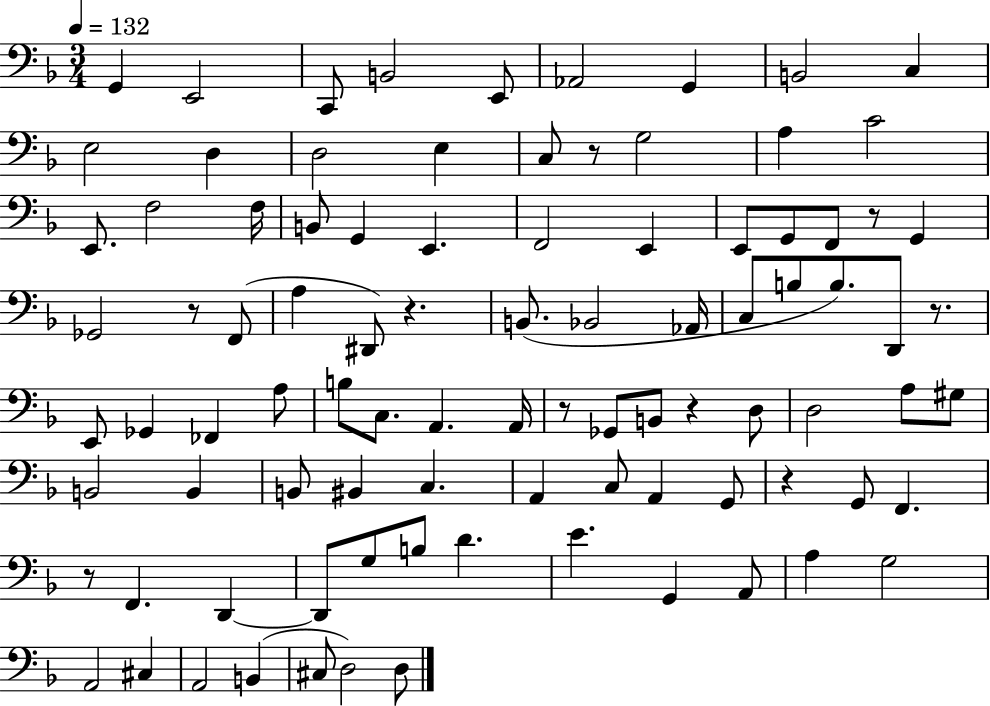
{
  \clef bass
  \numericTimeSignature
  \time 3/4
  \key f \major
  \tempo 4 = 132
  g,4 e,2 | c,8 b,2 e,8 | aes,2 g,4 | b,2 c4 | \break e2 d4 | d2 e4 | c8 r8 g2 | a4 c'2 | \break e,8. f2 f16 | b,8 g,4 e,4. | f,2 e,4 | e,8 g,8 f,8 r8 g,4 | \break ges,2 r8 f,8( | a4 dis,8) r4. | b,8.( bes,2 aes,16 | c8 b8 b8.) d,8 r8. | \break e,8 ges,4 fes,4 a8 | b8 c8. a,4. a,16 | r8 ges,8 b,8 r4 d8 | d2 a8 gis8 | \break b,2 b,4 | b,8 bis,4 c4. | a,4 c8 a,4 g,8 | r4 g,8 f,4. | \break r8 f,4. d,4~ | d,8 g8 b8 d'4. | e'4. g,4 a,8 | a4 g2 | \break a,2 cis4 | a,2 b,4( | cis8 d2) d8 | \bar "|."
}